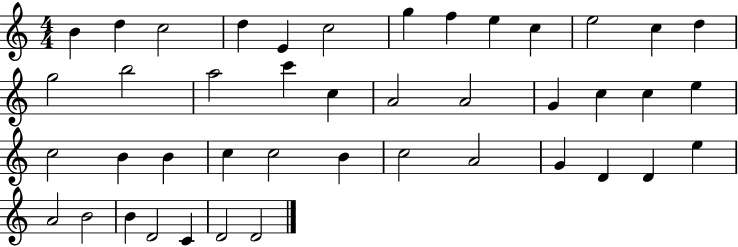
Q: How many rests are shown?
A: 0